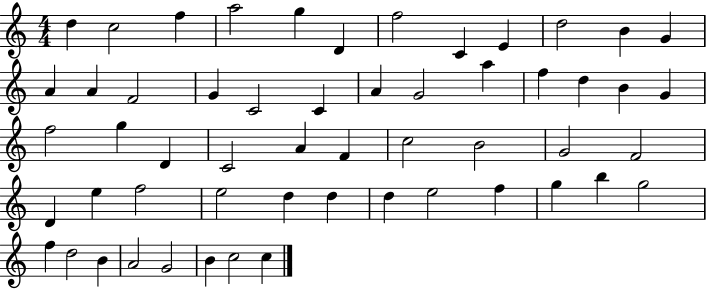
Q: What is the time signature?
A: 4/4